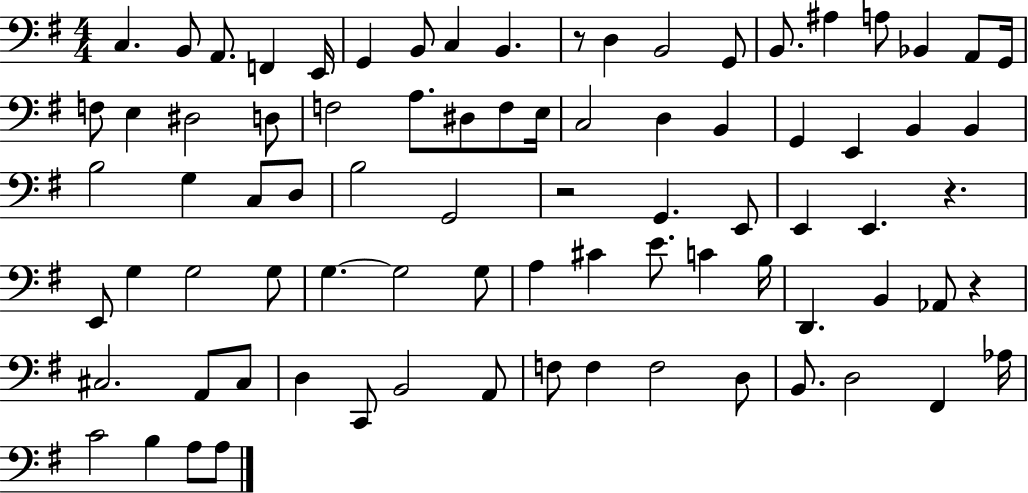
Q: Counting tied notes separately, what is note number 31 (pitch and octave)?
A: G2